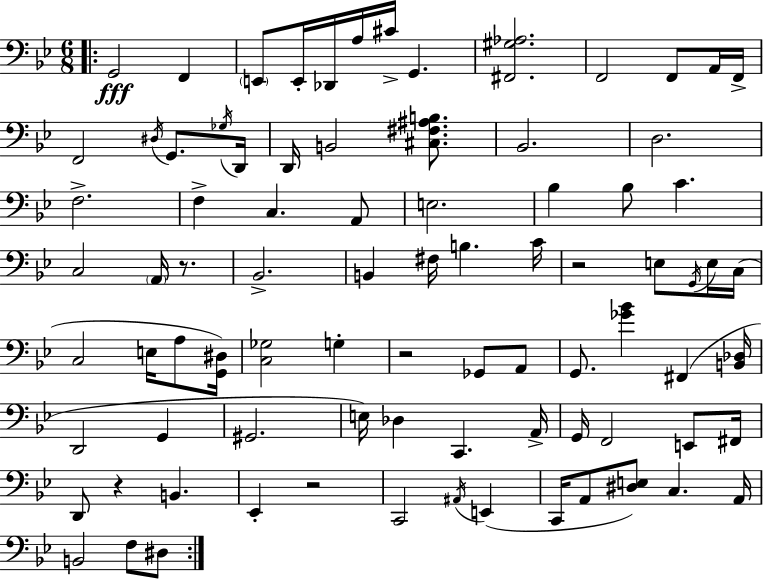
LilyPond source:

{
  \clef bass
  \numericTimeSignature
  \time 6/8
  \key g \minor
  \repeat volta 2 { \bar ".|:" g,2\fff f,4 | \parenthesize e,8 e,16-. des,16 a16 cis'16-> g,4. | <fis, gis aes>2. | f,2 f,8 a,16 f,16-> | \break f,2 \acciaccatura { dis16 } g,8. \acciaccatura { ges16 } d,16 | d,16 b,2 <cis fis ais b>8. | bes,2. | d2. | \break f2.-> | f4-> c4. a,8 | e2. | bes4 bes8 c'4. | \break c2 \parenthesize a,16 r8. | bes,2.-> | b,4 fis16 b4. c'16 | r2 e8 \acciaccatura { g,16 } e16 c16( | \break c2 e16 a8 <g, dis>16) | <c ges>2 g4-. | r2 ges,8 a,8 | g,8. <ges' bes'>4 fis,4( <b, des>16 | \break d,2 g,4 | gis,2. | e16) des4 c,4. a,16-> | g,16 f,2 e,8 fis,16 | \break d,8 r4 b,4. | ees,4-. r2 | c,2 \acciaccatura { ais,16 }( e,4 | c,16 a,8 <dis e>8) c4. a,16 | \break b,2 f8 dis8 | }
}